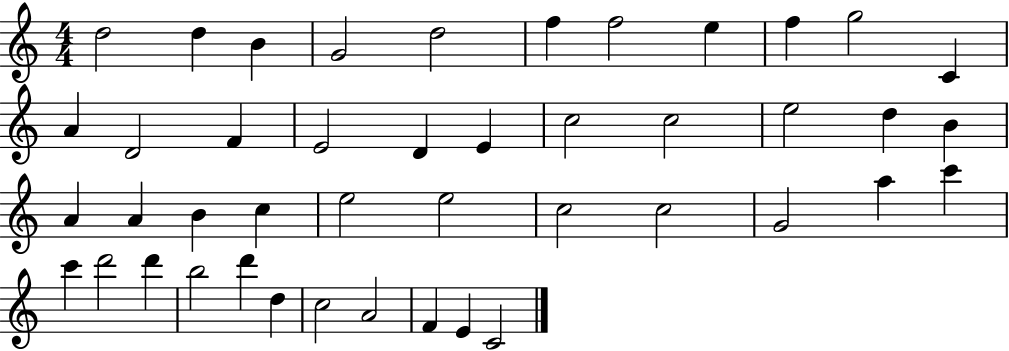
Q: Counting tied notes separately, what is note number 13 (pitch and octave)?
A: D4